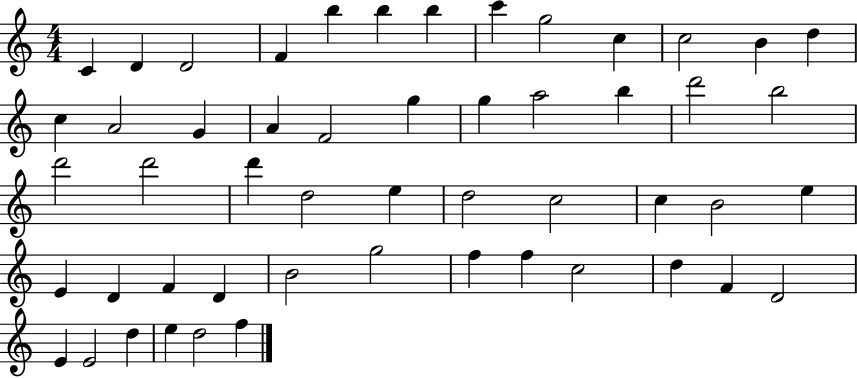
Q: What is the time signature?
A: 4/4